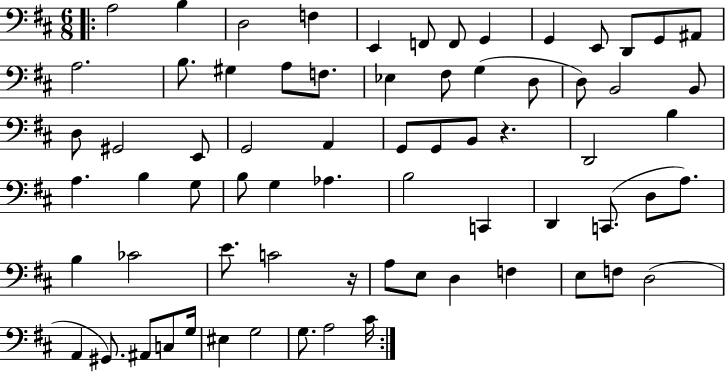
{
  \clef bass
  \numericTimeSignature
  \time 6/8
  \key d \major
  \repeat volta 2 { \bar ".|:" a2 b4 | d2 f4 | e,4 f,8 f,8 g,4 | g,4 e,8 d,8 g,8 ais,8 | \break a2. | b8. gis4 a8 f8. | ees4 fis8 g4( d8 | d8) b,2 b,8 | \break d8 gis,2 e,8 | g,2 a,4 | g,8 g,8 b,8 r4. | d,2 b4 | \break a4. b4 g8 | b8 g4 aes4. | b2 c,4 | d,4 c,8.( d8 a8.) | \break b4 ces'2 | e'8. c'2 r16 | a8 e8 d4 f4 | e8 f8 d2( | \break a,4 gis,8.) ais,8 c8 g16 | eis4 g2 | g8. a2 cis'16 | }
}